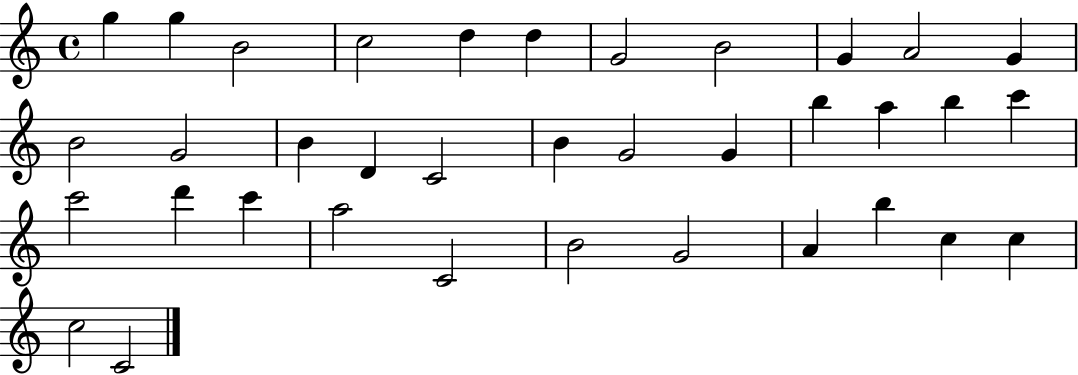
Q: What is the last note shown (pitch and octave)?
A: C4